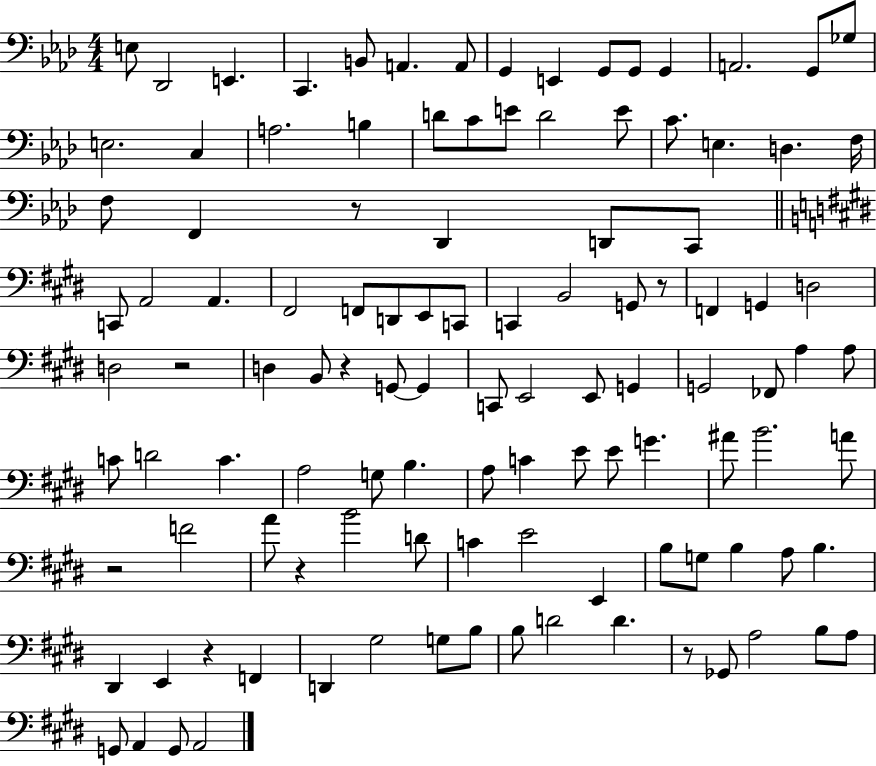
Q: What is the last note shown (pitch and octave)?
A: A2